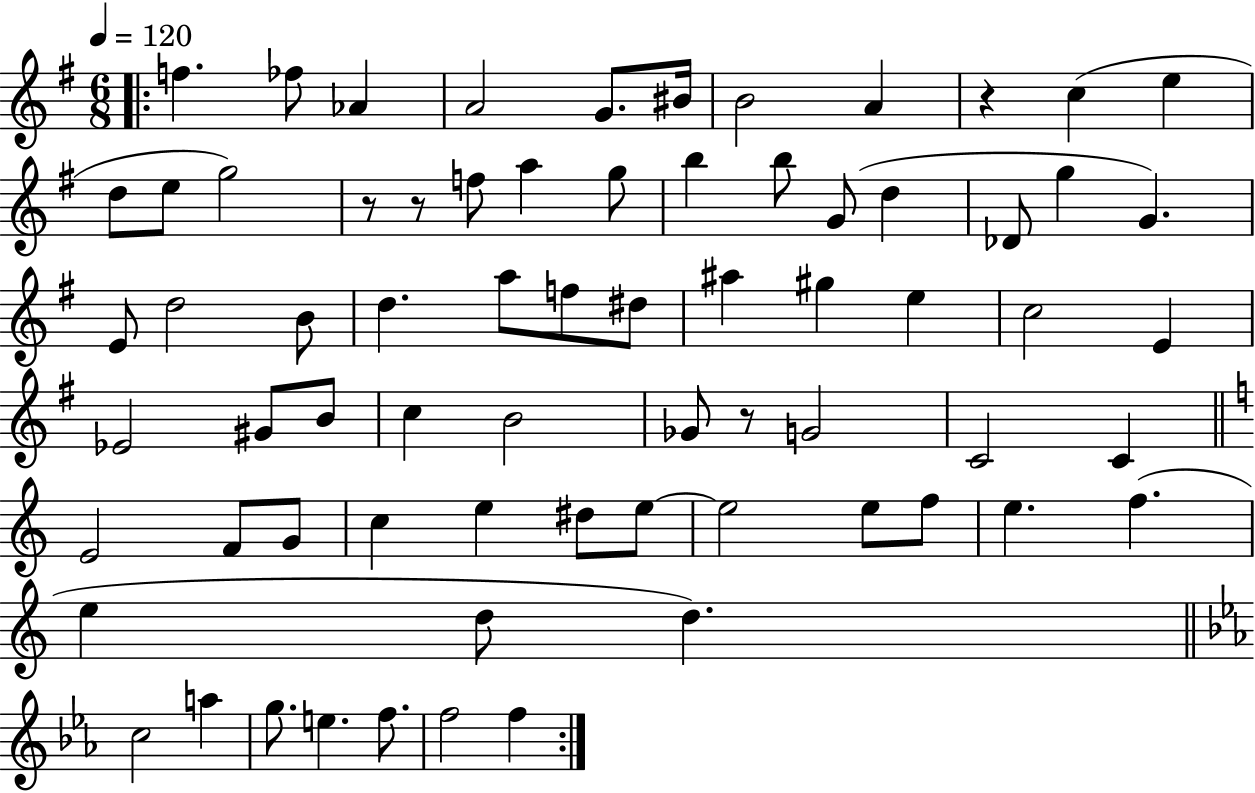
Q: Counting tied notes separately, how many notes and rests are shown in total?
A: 70